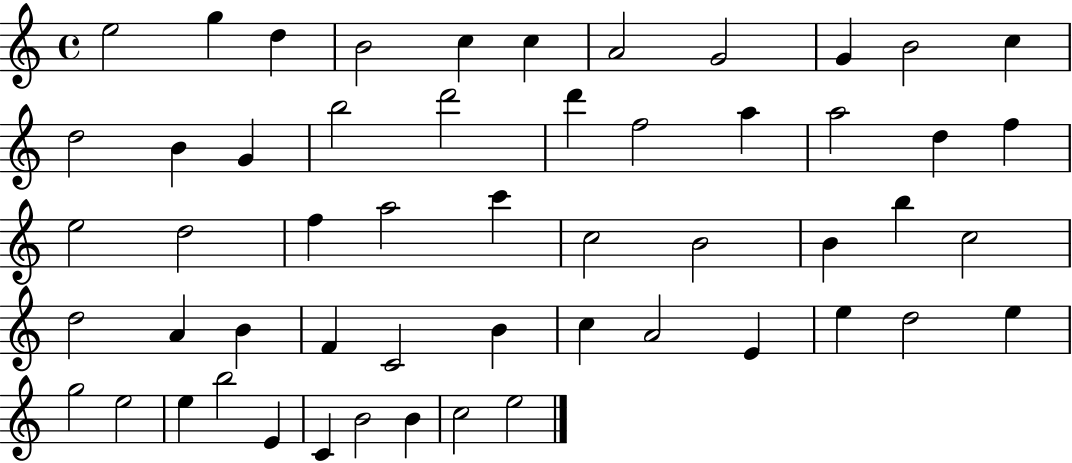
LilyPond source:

{
  \clef treble
  \time 4/4
  \defaultTimeSignature
  \key c \major
  e''2 g''4 d''4 | b'2 c''4 c''4 | a'2 g'2 | g'4 b'2 c''4 | \break d''2 b'4 g'4 | b''2 d'''2 | d'''4 f''2 a''4 | a''2 d''4 f''4 | \break e''2 d''2 | f''4 a''2 c'''4 | c''2 b'2 | b'4 b''4 c''2 | \break d''2 a'4 b'4 | f'4 c'2 b'4 | c''4 a'2 e'4 | e''4 d''2 e''4 | \break g''2 e''2 | e''4 b''2 e'4 | c'4 b'2 b'4 | c''2 e''2 | \break \bar "|."
}